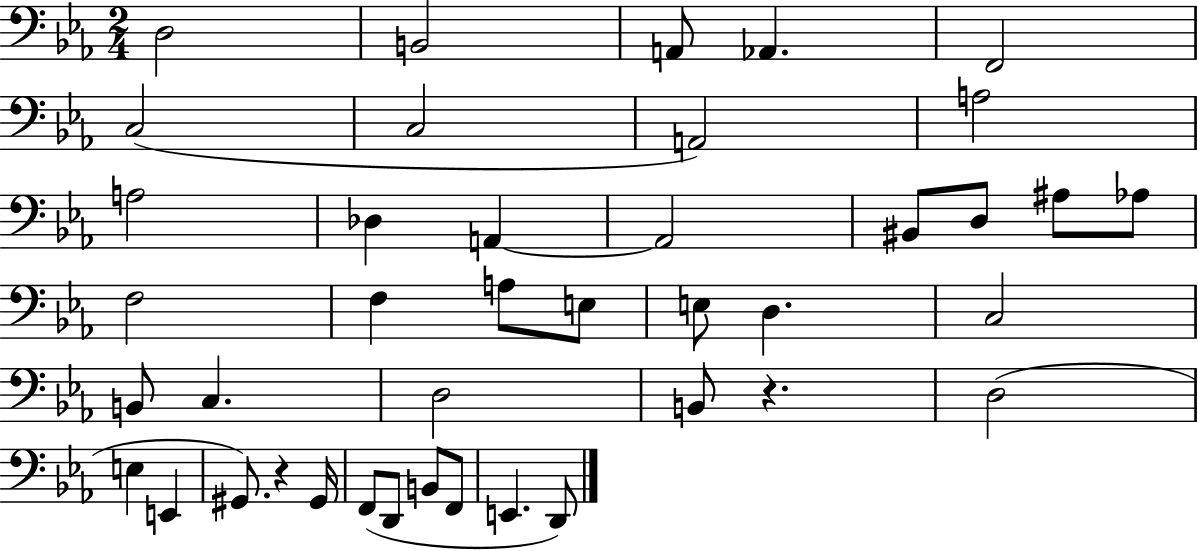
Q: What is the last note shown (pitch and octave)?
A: D2